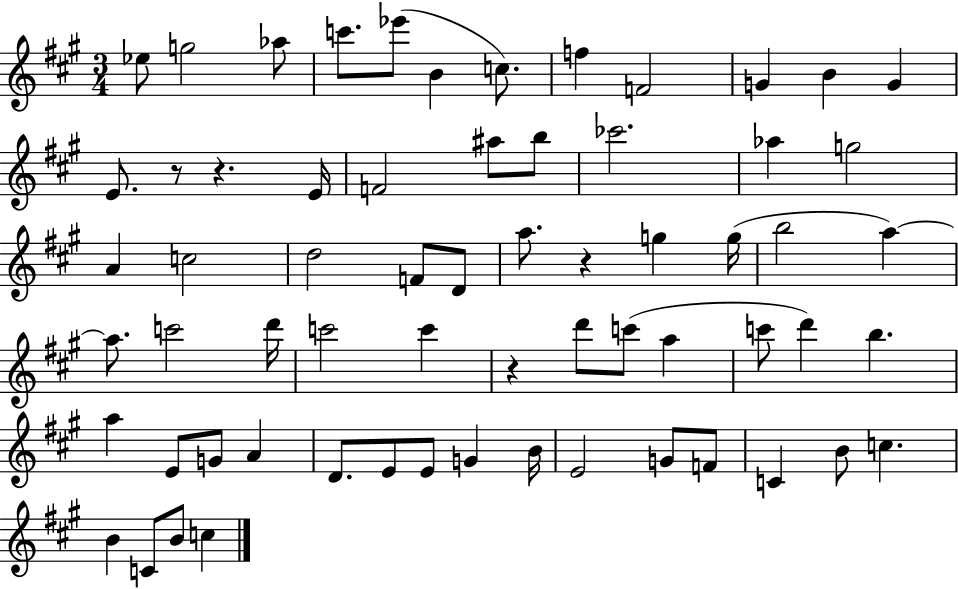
Eb5/e G5/h Ab5/e C6/e. Eb6/e B4/q C5/e. F5/q F4/h G4/q B4/q G4/q E4/e. R/e R/q. E4/s F4/h A#5/e B5/e Cb6/h. Ab5/q G5/h A4/q C5/h D5/h F4/e D4/e A5/e. R/q G5/q G5/s B5/h A5/q A5/e. C6/h D6/s C6/h C6/q R/q D6/e C6/e A5/q C6/e D6/q B5/q. A5/q E4/e G4/e A4/q D4/e. E4/e E4/e G4/q B4/s E4/h G4/e F4/e C4/q B4/e C5/q. B4/q C4/e B4/e C5/q